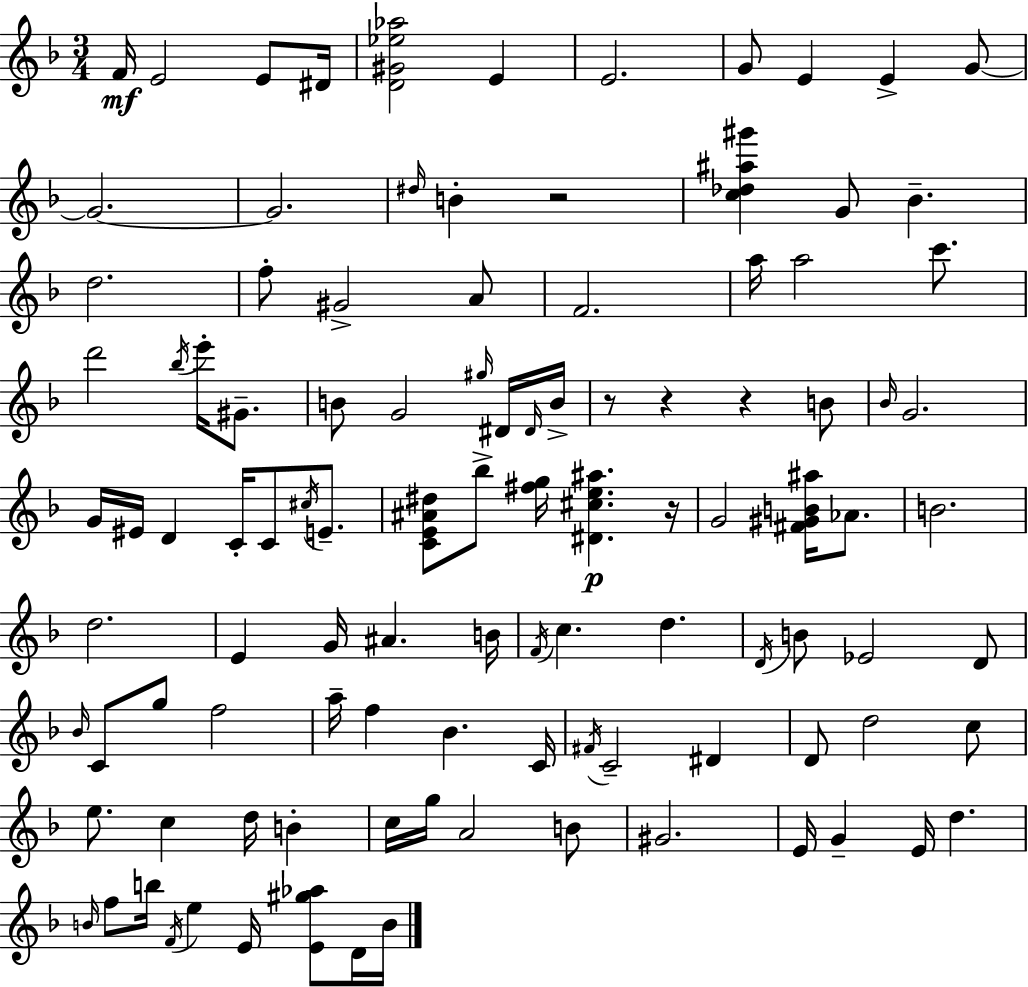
F4/s E4/h E4/e D#4/s [D4,G#4,Eb5,Ab5]/h E4/q E4/h. G4/e E4/q E4/q G4/e G4/h. G4/h. {D#5/s} B4/q R/h [C5,Db5,A#5,G#6]/q G4/e Bb4/q. D5/h. F5/e G#4/h A4/e F4/h. A5/s A5/h C6/e. D6/h {Bb5/s} E6/s G#4/e. B4/e G4/h {G#5/s} D#4/s {D#4/s} B4/s R/e R/q R/q B4/e {Bb4/s} G4/h. G4/s E#4/s D4/q C4/s C4/e {C#5/s} E4/e. [C4,E4,A#4,D#5]/e Bb5/e [F#5,G5]/s [D#4,C#5,E5,A#5]/q. R/s G4/h [F#4,G#4,B4,A#5]/s Ab4/e. B4/h. D5/h. E4/q G4/s A#4/q. B4/s {F4/s} C5/q. D5/q. {D4/s} B4/e Eb4/h D4/e {Bb4/s} C4/e G5/e F5/h A5/s F5/q Bb4/q. C4/s {F#4/s} C4/h D#4/q D4/e D5/h C5/e E5/e. C5/q D5/s B4/q C5/s G5/s A4/h B4/e G#4/h. E4/s G4/q E4/s D5/q. {B4/s} F5/e B5/s {F4/s} E5/q E4/s [E4,G#5,Ab5]/e D4/s B4/s